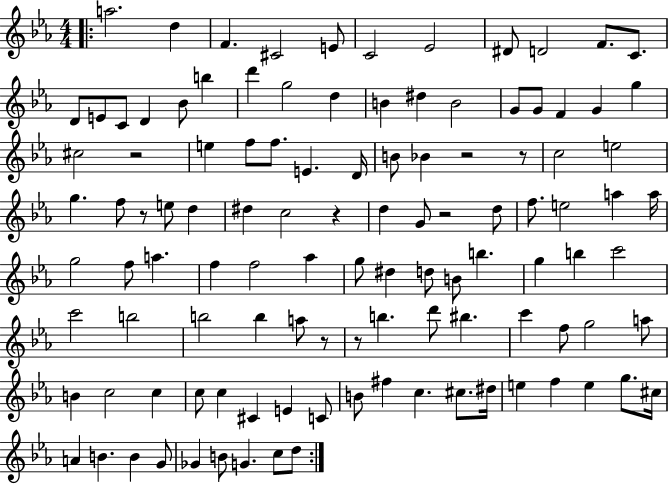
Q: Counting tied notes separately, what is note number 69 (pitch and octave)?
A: B5